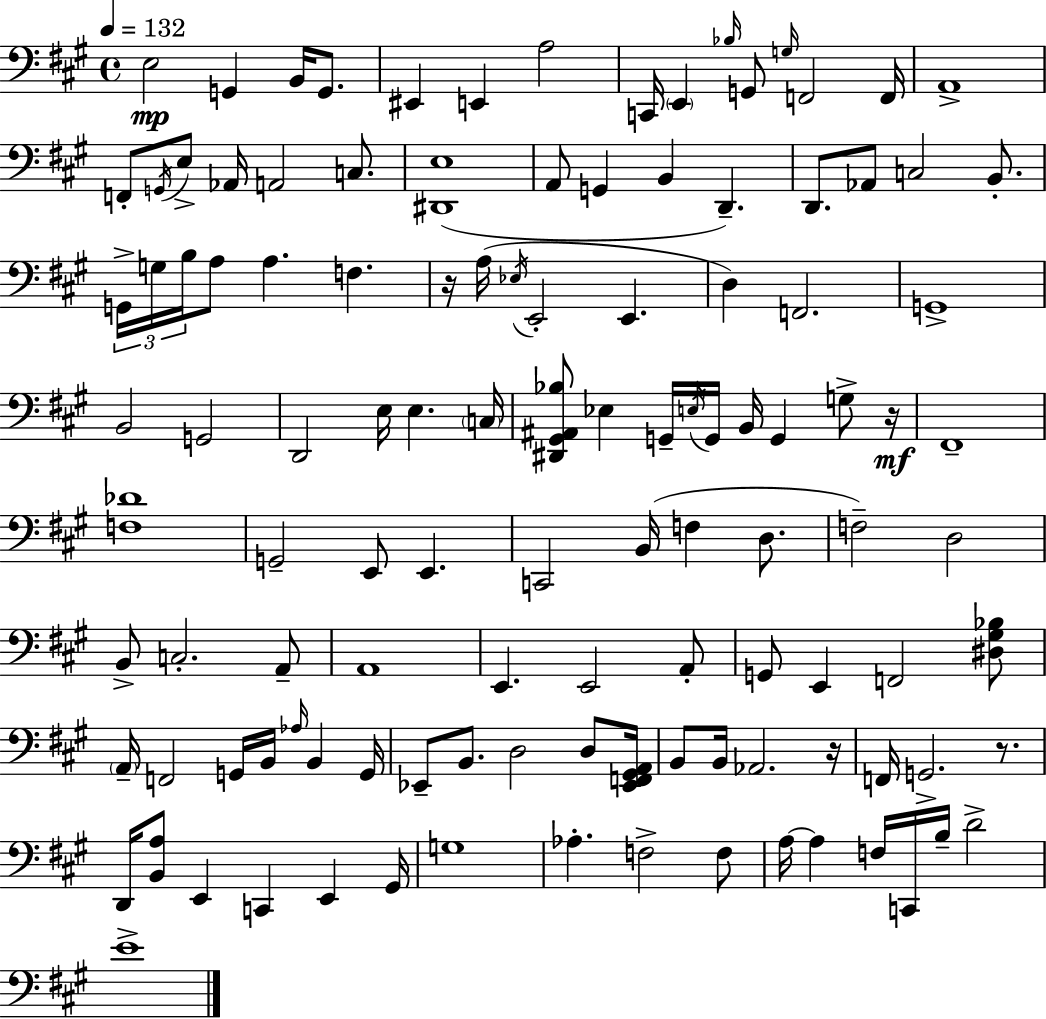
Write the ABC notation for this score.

X:1
T:
M:C
L:1/8
Q:1/4=132
K:A clef=bass
!mp!E,4 =G,,2 B,,/2 =G,,3/2 | ^E,,2 =E,,2 A,4 | =C,,/2 E,,2 {_B,/2} =G,, {=G,/2} =F,,4 =F,,/2 | !accent!A,,8 |
.=F,, {/=G,,/2} !accent!E, _A,,/2 =A,,4 =C,3/2 | ([^D,,E,]8 | A,, =G,,2 B,,2 !tenuto!D,,3) | D,,3/2 _A,, =C,4 .B,,3/2 |
(3!accent!=G,,/2 =G,/2 B,/2 A, A,3 =F,3 | z/2 (A,/2 {/_E,/2} .=E,,4 =E,,3 | D,2) =F,,6 | !accent!=G,,8 |
B,,4 =G,,4 | D,,4 E,/2 E,3 =C,/2 | [^D,,G,,^A,,_B,] _E,2 !tenuto!=G,,/2 {/=E,/2} =G,,/2 =B,,/2 =G,,2 !accent!=G, !mf!z/2 | !tenuto!F,,8 |
[=F,_D]8 | !tenuto!=G,,4 E,, E,,3 | =C,,4 (B,,/2 =F,2 D,3/2 | !tenuto!=F,4) D,4 |
!accent!B,, .=C,6 !tenuto!A,, | A,,8 | E,,3 E,,4 .A,, | =G,, E,,2 =F,,4 [^D,^G,_B,] |
!tenuto!A,,/2 =F,,4 =G,,/2 B,,/2 {_A,/2} B,,2 =G,,/2 | !tenuto!_E,, B,,3/2 D,4 D, [_E,,=F,,G,,A,,]/2 | B,, B,,/2 _A,,6 z/2 | =F,,/2 !accent!=G,,6 z3/2 |
D,,/2 [B,,A,] E,,2 =C,,2 E,,2 G,,/2 | =G,8 | ._A,3 !accent!=F,4 =F, | A,/2- A,2 =F,/2 =C,,/2 !tenuto!B,/2 !accent!D4 |
!accent!E8 |]